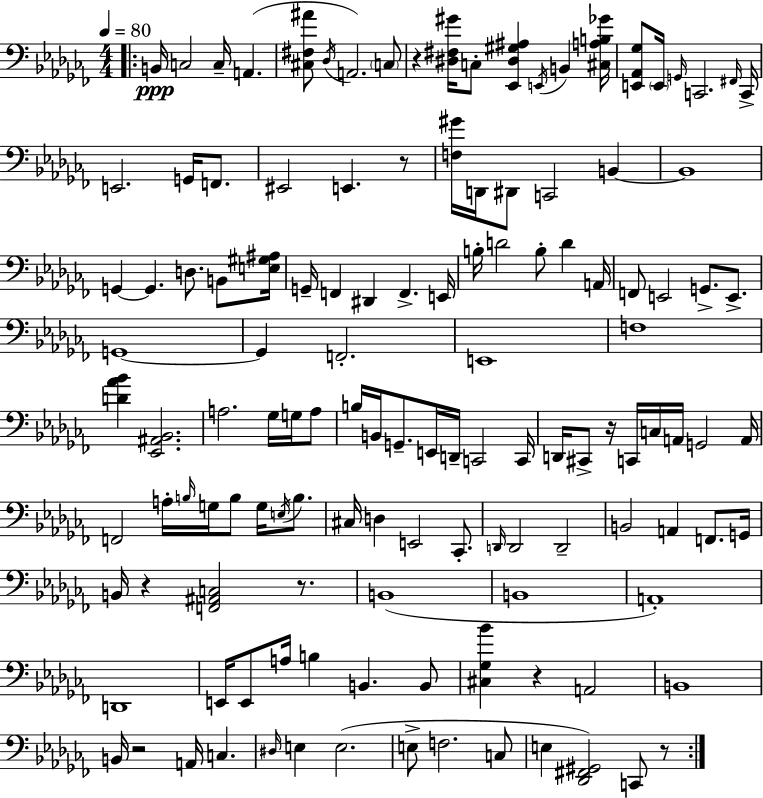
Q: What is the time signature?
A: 4/4